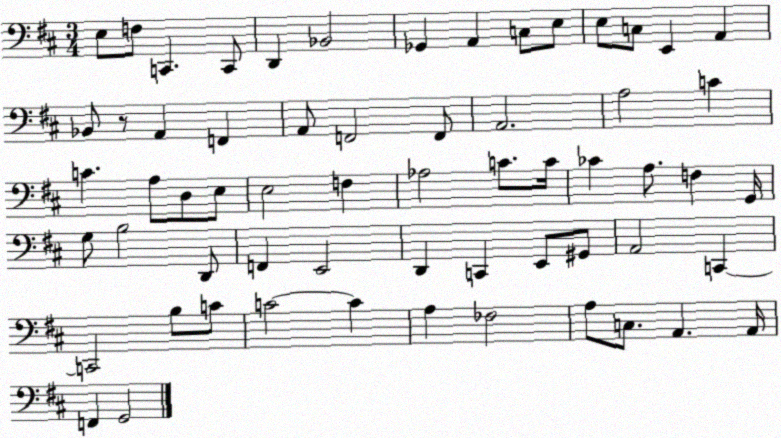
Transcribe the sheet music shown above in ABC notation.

X:1
T:
M:3/4
L:1/8
K:D clef=bass
E, =F, =C,,3 =C,, | D,,2 _B,,4 | _G,,2 A,,2 =C, E, | E, =C, E,,2 A,,2 |
_B,, z A,,2 =F,,2 | A,, =F,,4 =F,, | A,,6 | A,4 =C2 |
=C3 A, D, E, | E,4 =F,2 | _A,4 =C3/2 =C/2 | _C2 A,3/2 =F,2 G,,/2 |
G, B,4 D,, | =F,,2 E,,4 | D,,2 =C,,2 E,, ^G,, | A,,4 =C,,2- |
=C,,4 B, =C | =C4- =C2 | A,2 _F,4 | A, =C,3/2 A,,3 A,,/2 |
=F,,2 G,,4 |]